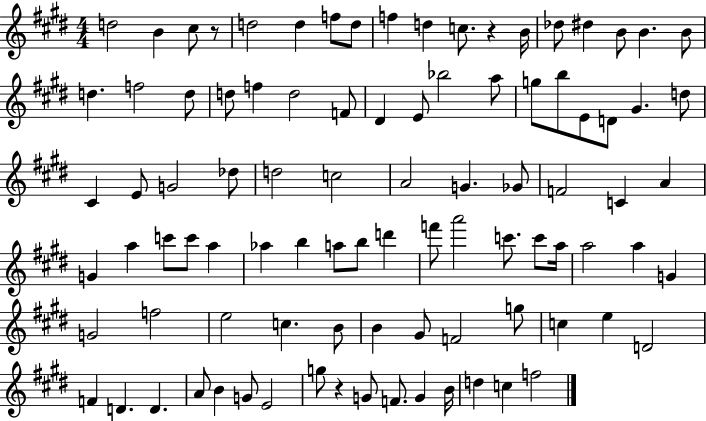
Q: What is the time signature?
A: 4/4